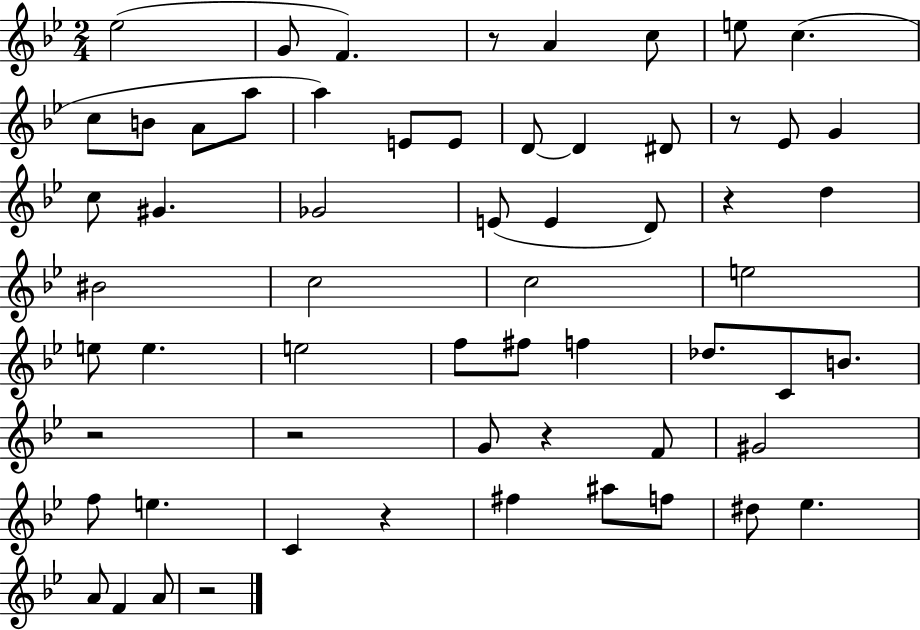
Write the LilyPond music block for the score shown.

{
  \clef treble
  \numericTimeSignature
  \time 2/4
  \key bes \major
  ees''2( | g'8 f'4.) | r8 a'4 c''8 | e''8 c''4.( | \break c''8 b'8 a'8 a''8 | a''4) e'8 e'8 | d'8~ d'4 dis'8 | r8 ees'8 g'4 | \break c''8 gis'4. | ges'2 | e'8( e'4 d'8) | r4 d''4 | \break bis'2 | c''2 | c''2 | e''2 | \break e''8 e''4. | e''2 | f''8 fis''8 f''4 | des''8. c'8 b'8. | \break r2 | r2 | g'8 r4 f'8 | gis'2 | \break f''8 e''4. | c'4 r4 | fis''4 ais''8 f''8 | dis''8 ees''4. | \break a'8 f'4 a'8 | r2 | \bar "|."
}